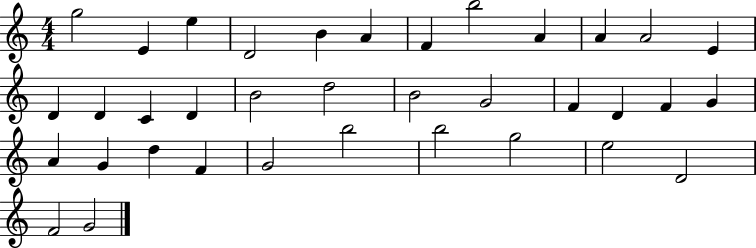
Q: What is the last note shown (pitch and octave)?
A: G4